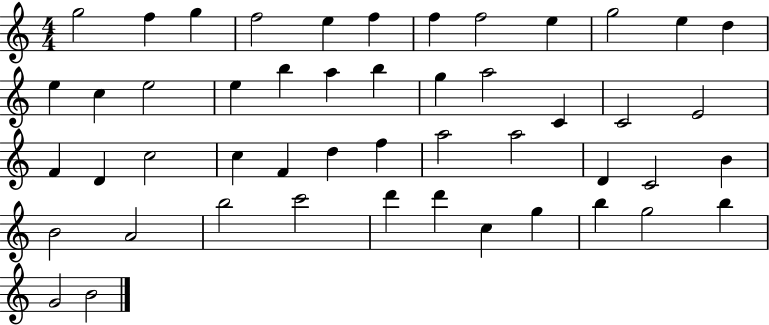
{
  \clef treble
  \numericTimeSignature
  \time 4/4
  \key c \major
  g''2 f''4 g''4 | f''2 e''4 f''4 | f''4 f''2 e''4 | g''2 e''4 d''4 | \break e''4 c''4 e''2 | e''4 b''4 a''4 b''4 | g''4 a''2 c'4 | c'2 e'2 | \break f'4 d'4 c''2 | c''4 f'4 d''4 f''4 | a''2 a''2 | d'4 c'2 b'4 | \break b'2 a'2 | b''2 c'''2 | d'''4 d'''4 c''4 g''4 | b''4 g''2 b''4 | \break g'2 b'2 | \bar "|."
}